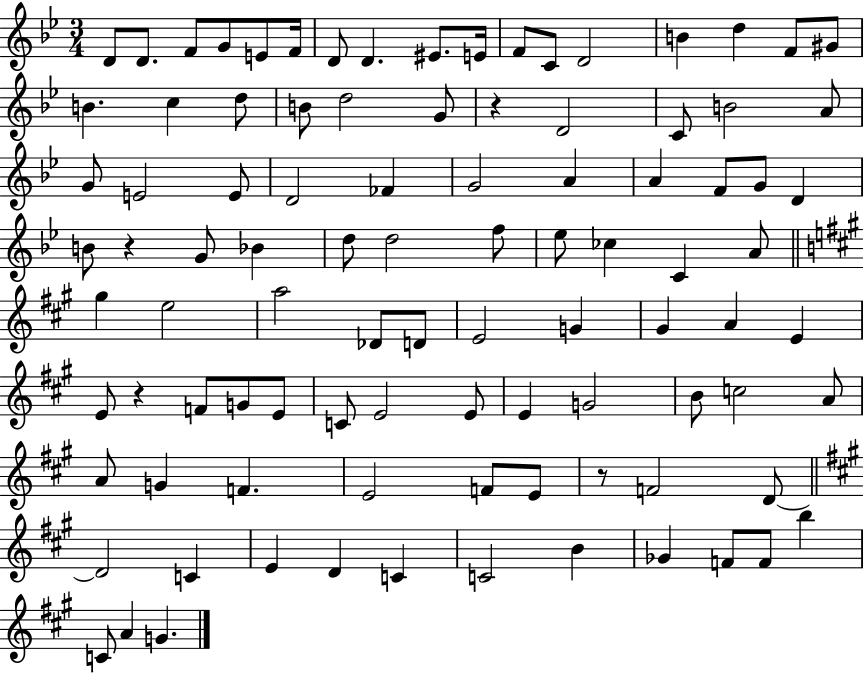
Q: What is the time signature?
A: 3/4